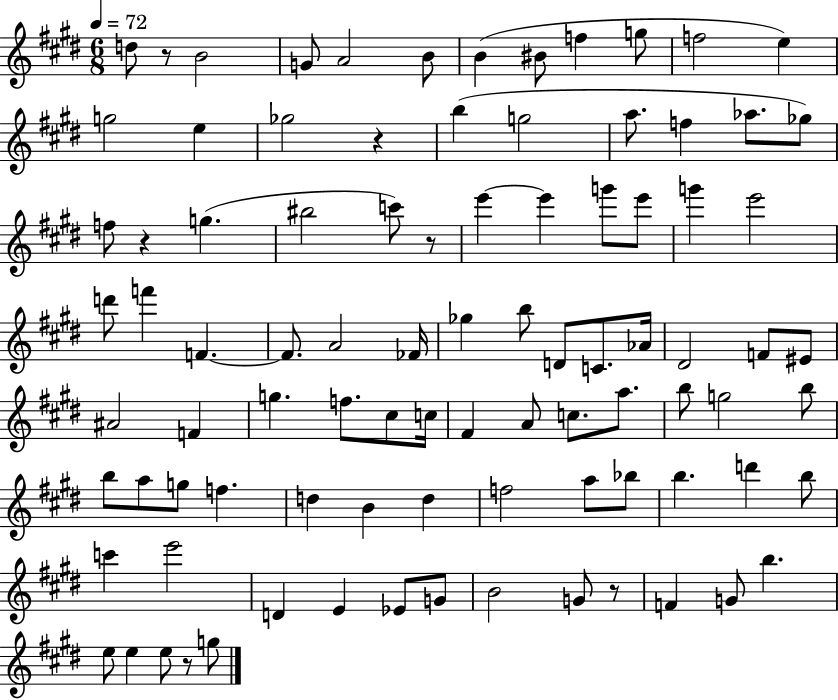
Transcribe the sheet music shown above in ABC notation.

X:1
T:
M:6/8
L:1/8
Q:1/4=72
K:E
=d z B4 | =G A4 B | (B2 ^B =f2 =g | =f4 e2) |
=g4 e2 | _g4 z2 | (b2 =g4 | a3/2 =f2 _a3/2 _g) |
=f z2 (=g3 | ^b4 =c') z | e'2- e'2 =g' e' | =g'2 e'4 |
=d' =f'2 =F3- | =F3/2 A4 _F/2 | _g2 b =D =C3/2 _A/2 | D4 =F ^E |
^A4 =F2 | =g3 =f3/2 c =c/2 | F2 A =c3/2 a3/2 | b =g4 b |
b a =g =f3 | =d2 B2 =d2 | =f4 a _b | b3 =d'2 b |
=c'2 e'4 | =D2 E2 _E =G | B4 =G z | =F2 =G b3 |
e e2 e z =g |]